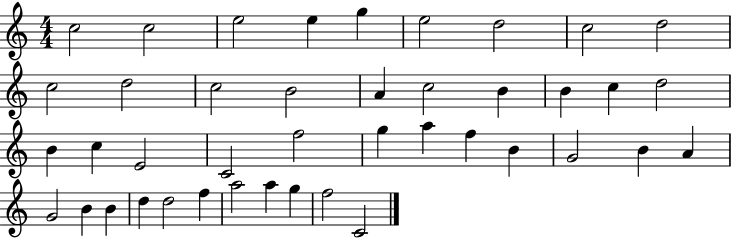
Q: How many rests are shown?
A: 0